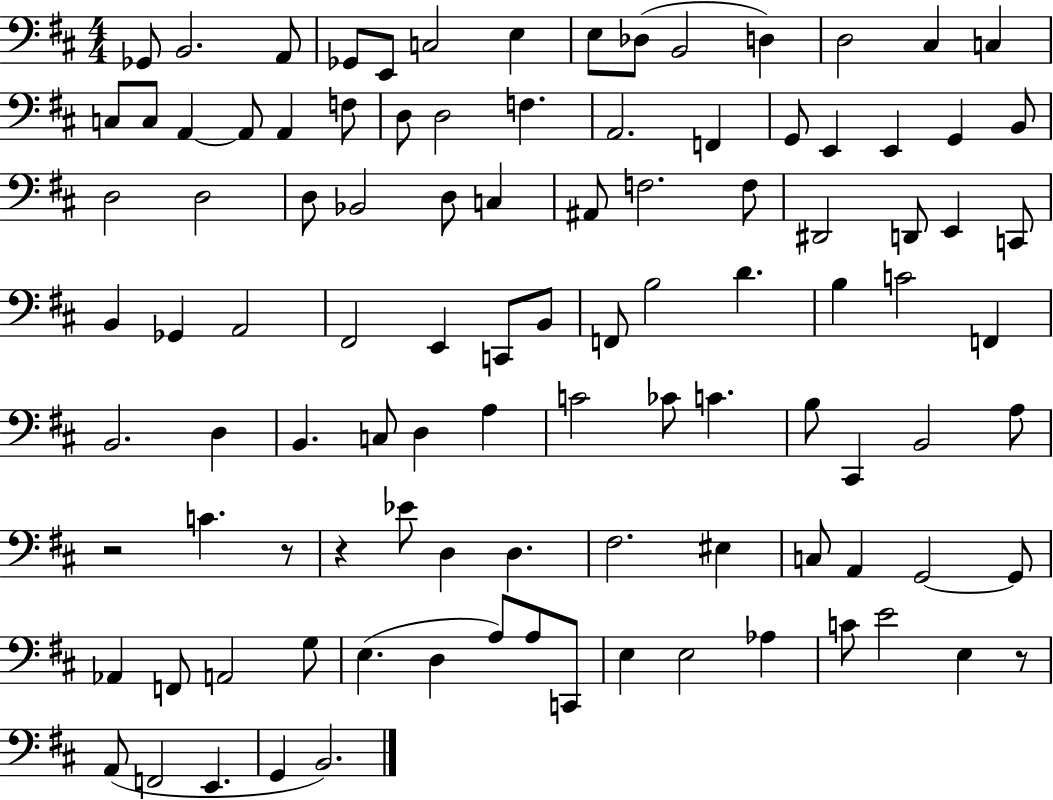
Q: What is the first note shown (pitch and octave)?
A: Gb2